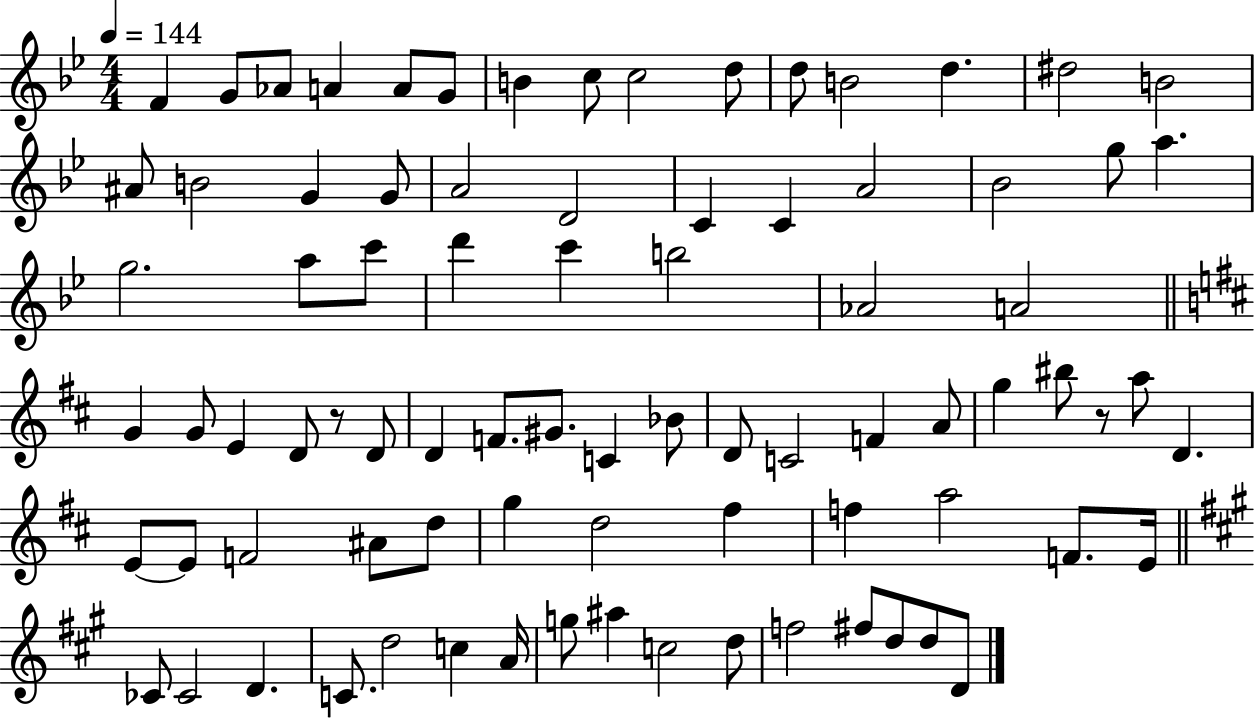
F4/q G4/e Ab4/e A4/q A4/e G4/e B4/q C5/e C5/h D5/e D5/e B4/h D5/q. D#5/h B4/h A#4/e B4/h G4/q G4/e A4/h D4/h C4/q C4/q A4/h Bb4/h G5/e A5/q. G5/h. A5/e C6/e D6/q C6/q B5/h Ab4/h A4/h G4/q G4/e E4/q D4/e R/e D4/e D4/q F4/e. G#4/e. C4/q Bb4/e D4/e C4/h F4/q A4/e G5/q B#5/e R/e A5/e D4/q. E4/e E4/e F4/h A#4/e D5/e G5/q D5/h F#5/q F5/q A5/h F4/e. E4/s Cb4/e Cb4/h D4/q. C4/e. D5/h C5/q A4/s G5/e A#5/q C5/h D5/e F5/h F#5/e D5/e D5/e D4/e